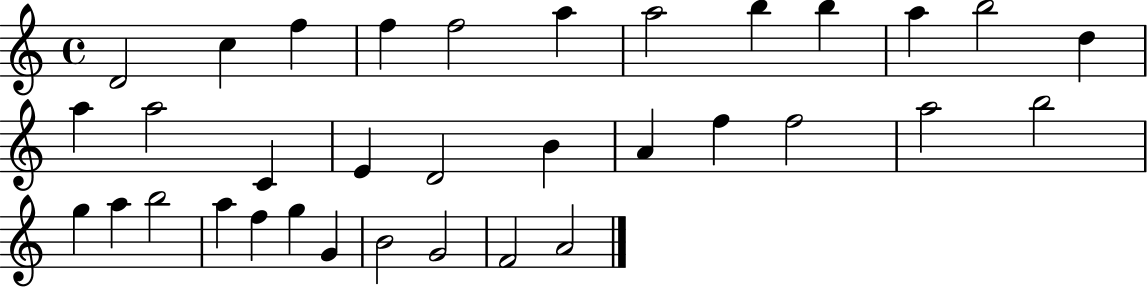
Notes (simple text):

D4/h C5/q F5/q F5/q F5/h A5/q A5/h B5/q B5/q A5/q B5/h D5/q A5/q A5/h C4/q E4/q D4/h B4/q A4/q F5/q F5/h A5/h B5/h G5/q A5/q B5/h A5/q F5/q G5/q G4/q B4/h G4/h F4/h A4/h